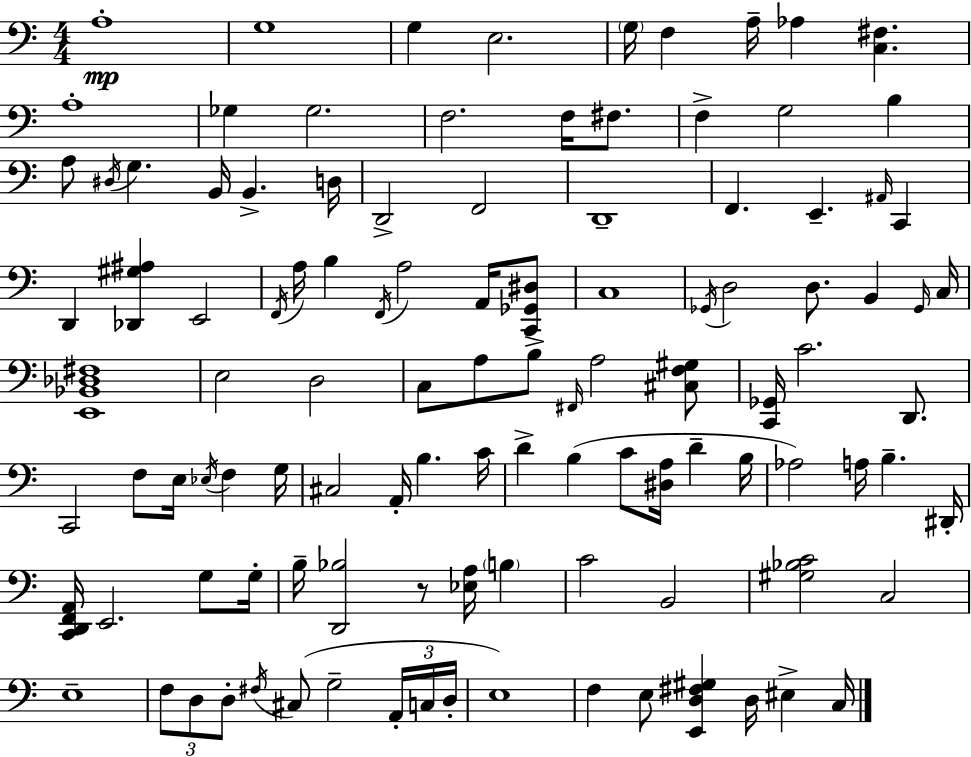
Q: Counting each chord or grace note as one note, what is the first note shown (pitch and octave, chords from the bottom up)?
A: A3